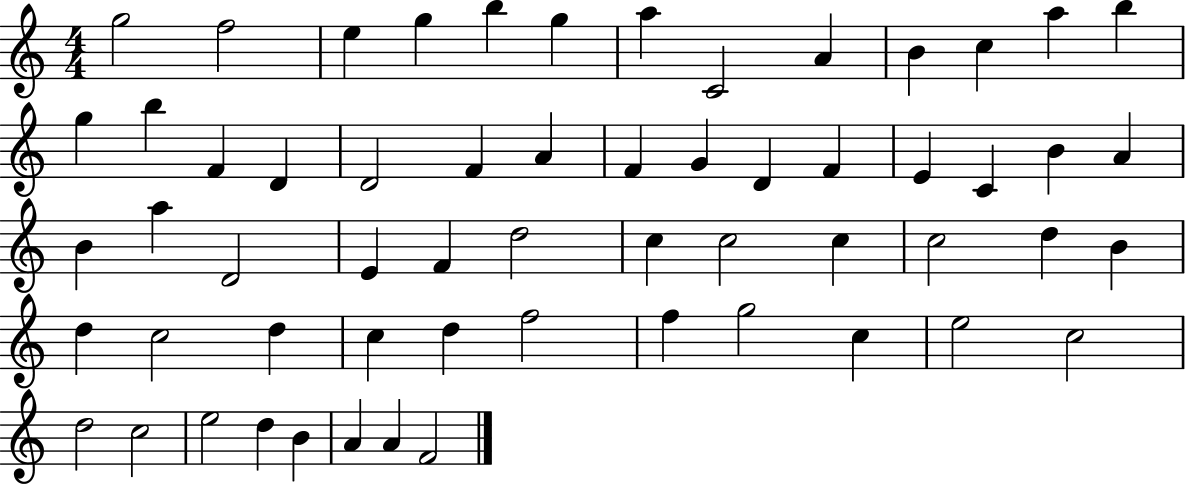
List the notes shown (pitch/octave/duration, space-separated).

G5/h F5/h E5/q G5/q B5/q G5/q A5/q C4/h A4/q B4/q C5/q A5/q B5/q G5/q B5/q F4/q D4/q D4/h F4/q A4/q F4/q G4/q D4/q F4/q E4/q C4/q B4/q A4/q B4/q A5/q D4/h E4/q F4/q D5/h C5/q C5/h C5/q C5/h D5/q B4/q D5/q C5/h D5/q C5/q D5/q F5/h F5/q G5/h C5/q E5/h C5/h D5/h C5/h E5/h D5/q B4/q A4/q A4/q F4/h